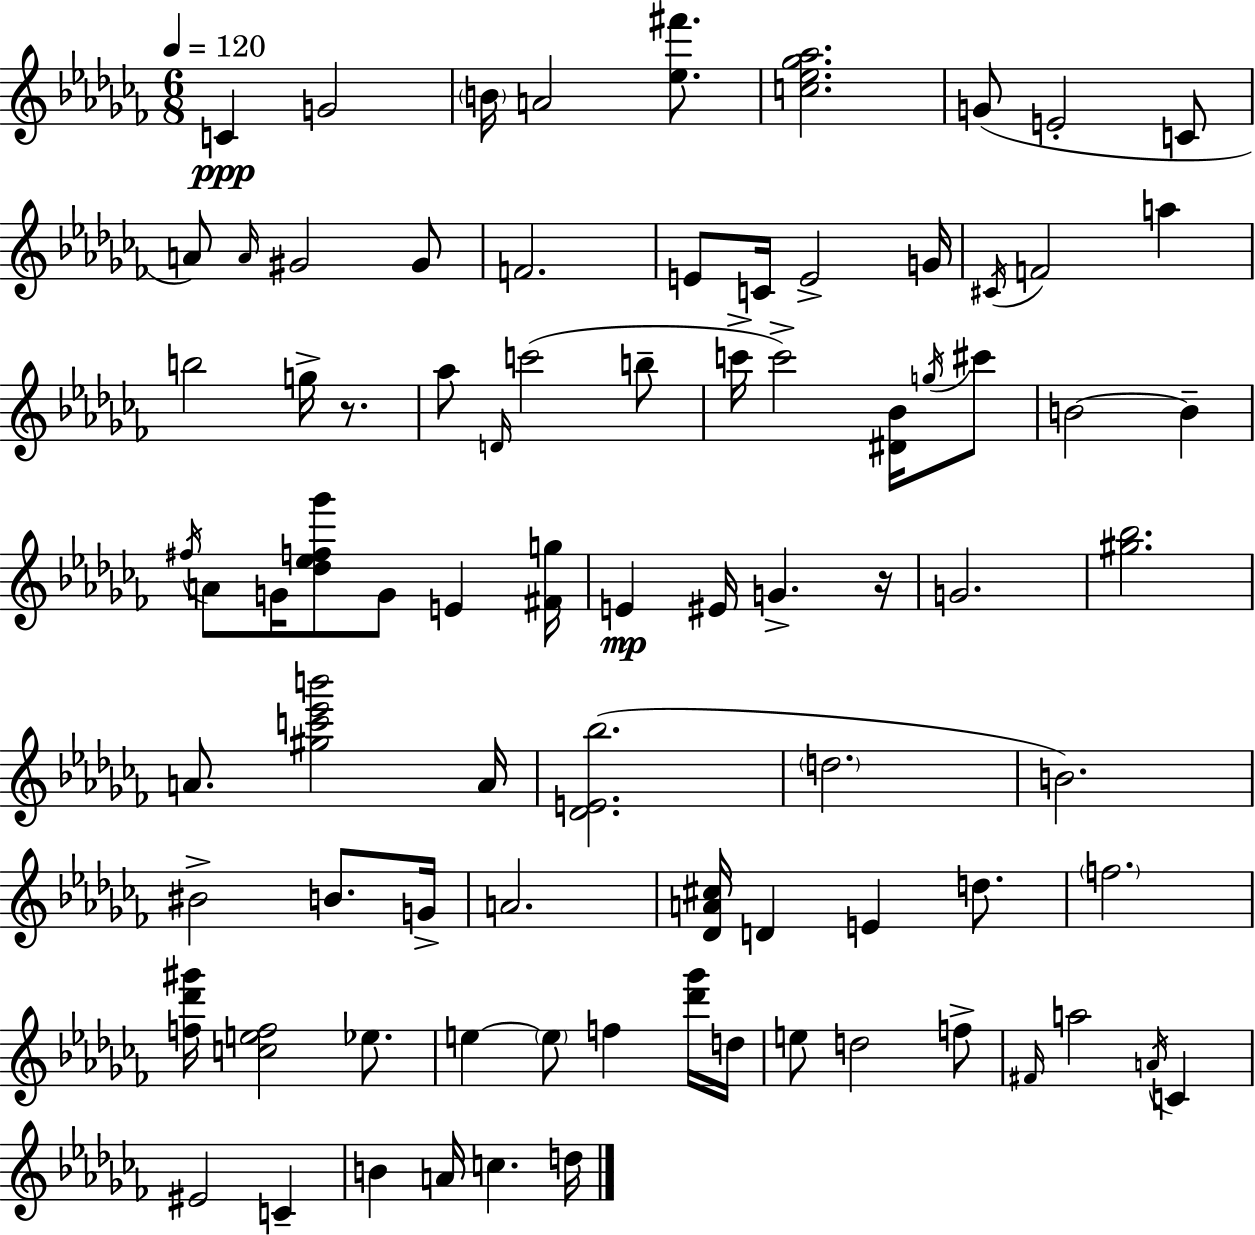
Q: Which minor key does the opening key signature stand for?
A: Ab minor